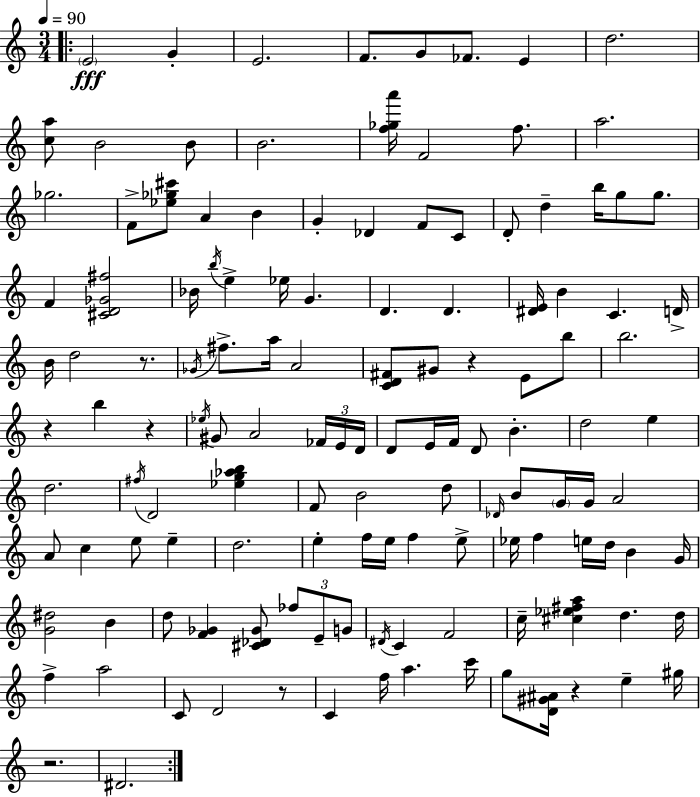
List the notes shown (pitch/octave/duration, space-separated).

E4/h G4/q E4/h. F4/e. G4/e Fb4/e. E4/q D5/h. [C5,A5]/e B4/h B4/e B4/h. [F5,Gb5,A6]/s F4/h F5/e. A5/h. Gb5/h. F4/e [Eb5,Gb5,C#6]/e A4/q B4/q G4/q Db4/q F4/e C4/e D4/e D5/q B5/s G5/e G5/e. F4/q [C#4,D4,Gb4,F#5]/h Bb4/s {B5/s} E5/q Eb5/s G4/q. D4/q. D4/q. [D#4,E4]/s B4/q C4/q. D4/s B4/s D5/h R/e. {Gb4/s} F#5/e. A5/s A4/h [C4,D4,F#4]/e G#4/e R/q E4/e B5/e B5/h. R/q B5/q R/q {Eb5/s} G#4/e A4/h 3(Fb4/s E4/s D4/s) D4/e E4/s F4/s D4/e B4/q. D5/h E5/q D5/h. {F#5/s} D4/h [Eb5,G5,Ab5,B5]/q F4/e B4/h D5/e {Db4/s} B4/e G4/s G4/s A4/h A4/e C5/q E5/e E5/q D5/h. E5/q F5/s E5/s F5/q E5/e Eb5/s F5/q E5/s D5/s B4/q G4/s [G4,D#5]/h B4/q D5/e [F4,Gb4]/q [C#4,Db4,Gb4]/e 3(Fb5/e E4/e G4/e) {D#4/s} C4/q F4/h C5/s [C#5,Eb5,F#5,A5]/q D5/q. D5/s F5/q A5/h C4/e D4/h R/e C4/q F5/s A5/q. C6/s G5/e [D4,G#4,A#4]/s R/q E5/q G#5/s R/h. D#4/h.